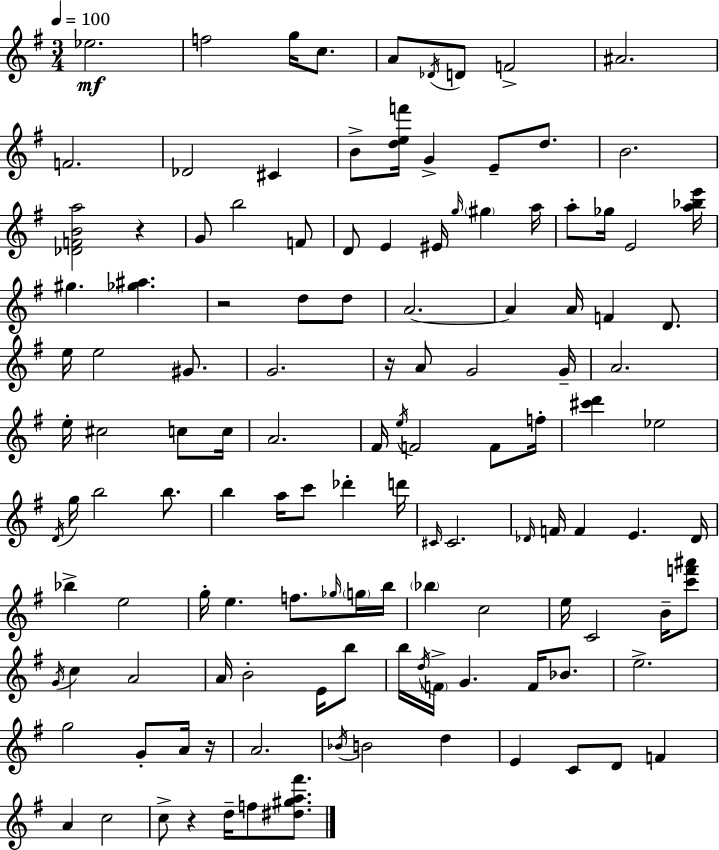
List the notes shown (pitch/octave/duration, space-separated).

Eb5/h. F5/h G5/s C5/e. A4/e {Db4/s} D4/e F4/h A#4/h. F4/h. Db4/h C#4/q B4/e [D5,E5,F6]/s G4/q E4/e D5/e. B4/h. [Db4,F4,B4,A5]/h R/q G4/e B5/h F4/e D4/e E4/q E#4/s {G5/s} G#5/q A5/s A5/e Gb5/s E4/h [A5,Bb5,E6]/s G#5/q. [Gb5,A#5]/q. R/h D5/e D5/e A4/h. A4/q A4/s F4/q D4/e. E5/s E5/h G#4/e. G4/h. R/s A4/e G4/h G4/s A4/h. E5/s C#5/h C5/e C5/s A4/h. F#4/s {E5/s} F4/h F4/e F5/s [C#6,D6]/q Eb5/h {D4/s} G5/s B5/h B5/e. B5/q A5/s C6/e Db6/q D6/s {C#4/s} C#4/h. {Db4/s} F4/s F4/q E4/q. Db4/s Bb5/q E5/h G5/s E5/q. F5/e. {Gb5/s} G5/s B5/s Bb5/q C5/h E5/s C4/h B4/s [C6,F6,A#6]/e {G4/s} C5/q A4/h A4/s B4/h E4/s B5/e B5/s {D5/s} F4/s G4/q. F4/s Bb4/e. E5/h. G5/h G4/e A4/s R/s A4/h. {Bb4/s} B4/h D5/q E4/q C4/e D4/e F4/q A4/q C5/h C5/e R/q D5/s F5/e [D#5,G#5,A5,F#6]/e.